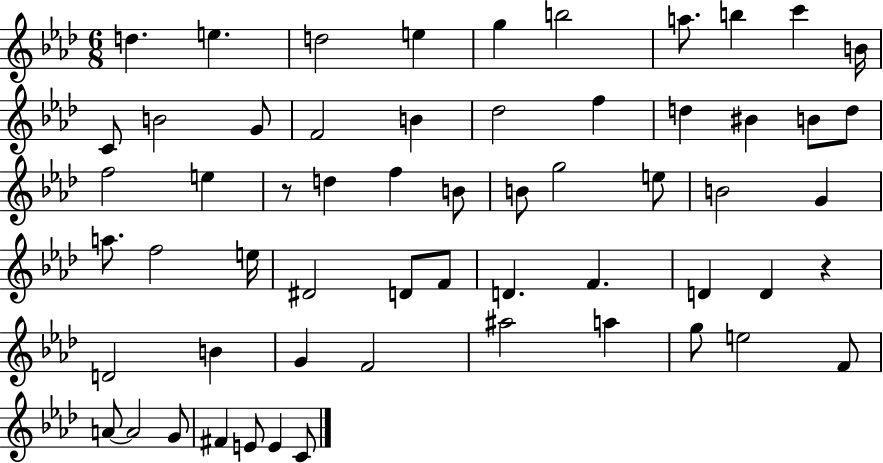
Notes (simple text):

D5/q. E5/q. D5/h E5/q G5/q B5/h A5/e. B5/q C6/q B4/s C4/e B4/h G4/e F4/h B4/q Db5/h F5/q D5/q B#4/q B4/e D5/e F5/h E5/q R/e D5/q F5/q B4/e B4/e G5/h E5/e B4/h G4/q A5/e. F5/h E5/s D#4/h D4/e F4/e D4/q. F4/q. D4/q D4/q R/q D4/h B4/q G4/q F4/h A#5/h A5/q G5/e E5/h F4/e A4/e A4/h G4/e F#4/q E4/e E4/q C4/e